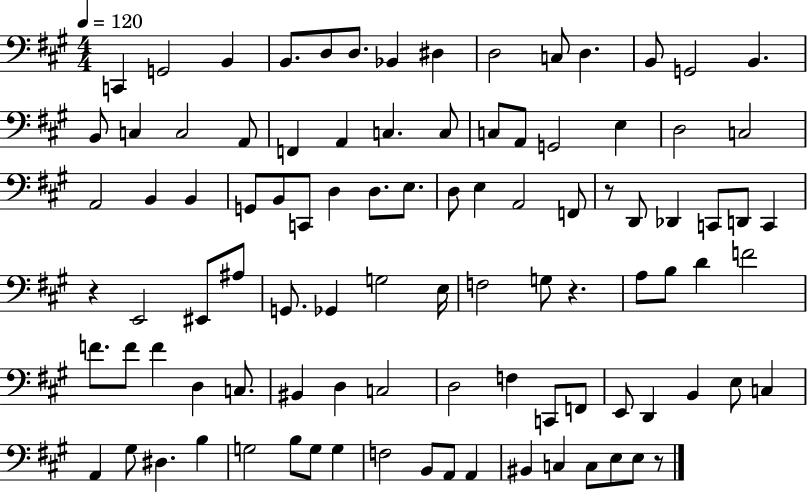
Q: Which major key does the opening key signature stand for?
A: A major